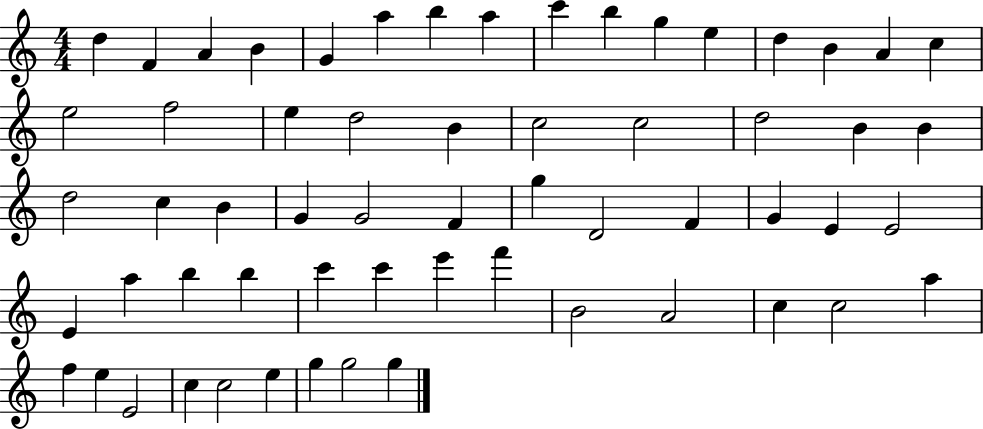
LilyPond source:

{
  \clef treble
  \numericTimeSignature
  \time 4/4
  \key c \major
  d''4 f'4 a'4 b'4 | g'4 a''4 b''4 a''4 | c'''4 b''4 g''4 e''4 | d''4 b'4 a'4 c''4 | \break e''2 f''2 | e''4 d''2 b'4 | c''2 c''2 | d''2 b'4 b'4 | \break d''2 c''4 b'4 | g'4 g'2 f'4 | g''4 d'2 f'4 | g'4 e'4 e'2 | \break e'4 a''4 b''4 b''4 | c'''4 c'''4 e'''4 f'''4 | b'2 a'2 | c''4 c''2 a''4 | \break f''4 e''4 e'2 | c''4 c''2 e''4 | g''4 g''2 g''4 | \bar "|."
}